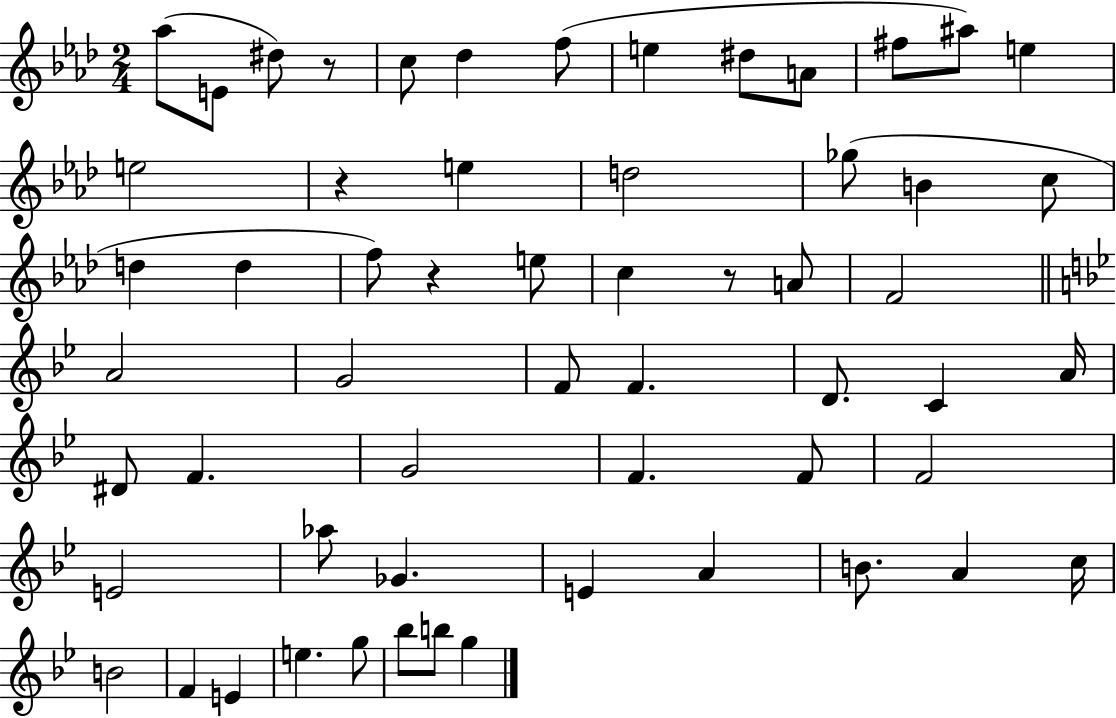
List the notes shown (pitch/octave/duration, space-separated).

Ab5/e E4/e D#5/e R/e C5/e Db5/q F5/e E5/q D#5/e A4/e F#5/e A#5/e E5/q E5/h R/q E5/q D5/h Gb5/e B4/q C5/e D5/q D5/q F5/e R/q E5/e C5/q R/e A4/e F4/h A4/h G4/h F4/e F4/q. D4/e. C4/q A4/s D#4/e F4/q. G4/h F4/q. F4/e F4/h E4/h Ab5/e Gb4/q. E4/q A4/q B4/e. A4/q C5/s B4/h F4/q E4/q E5/q. G5/e Bb5/e B5/e G5/q